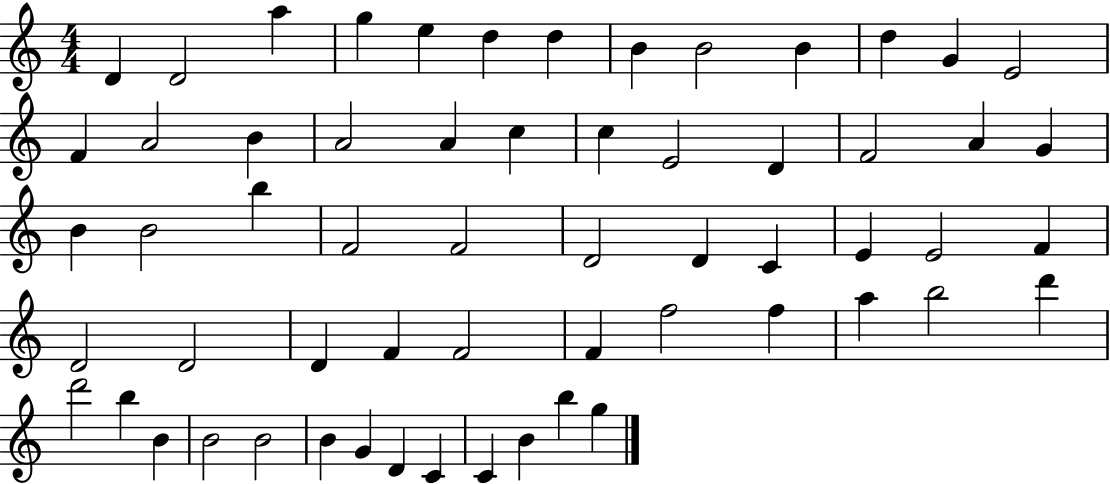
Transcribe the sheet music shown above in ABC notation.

X:1
T:
M:4/4
L:1/8
K:C
D2 D4 a2 | g2 e2 d2 d2 | B2 B4 B2 | d2 G2 E4 |
F2 A4 B2 | A4 A2 c2 | c2 E4 D2 | F4 A2 G2 |
B2 B4 b2 | F4 F4 | D4 D2 C2 | E2 E4 F2 |
D4 D4 | D2 F2 F4 | F2 f4 f2 | a2 b4 d'2 |
d'4 b2 B2 | B4 B4 | B2 G2 D2 C2 | C2 B2 b2 g2 |]